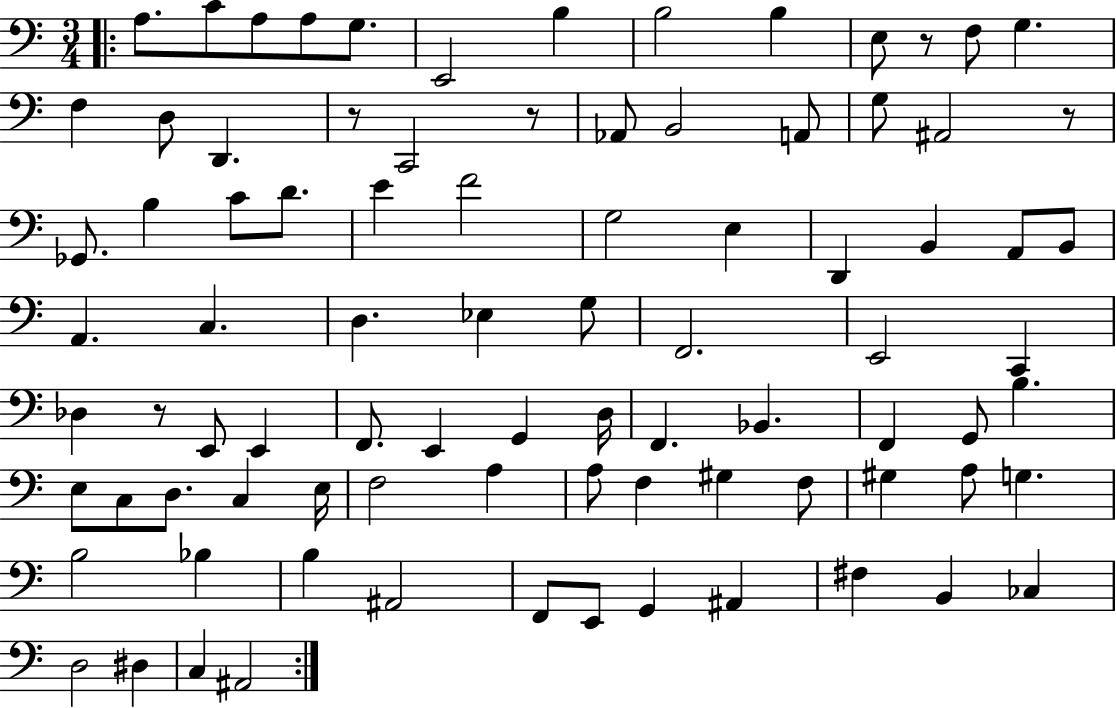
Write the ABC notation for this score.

X:1
T:
M:3/4
L:1/8
K:C clef=bass
|: A,3/2 C A, A, G,3/2 | E,,4 B,2 | B,4 B,2 | E, z F, G,3 |
F,2 D, D,,3 | z C,,4 z | _A,, B,,4 =A,, | G, ^A,,4 z |
_G,,3/2 B,2 C D3/2 | E2 F4 | G,4 E,2 | D,,2 B,,2 A,, B,, |
A,,3 C,3 | D,3 _E,2 G, | F,,6 | E,,4 C,,2 |
_D,2 z E,, E,,2 | F,,3/2 E,,2 G,,2 D,/2 | F,,3 _B,,3 | F,,2 G,, B,3 |
E, C, D,3/2 C,2 E,/2 | F,4 A,2 | A, F,2 ^G,2 F, | ^G,2 A, =G,3 |
B,4 _B,2 | B,2 ^A,,4 | F,, E,, G,,2 ^A,,2 | ^F,2 B,,2 _C,2 |
D,4 ^D,2 | C,2 ^A,,4 :|